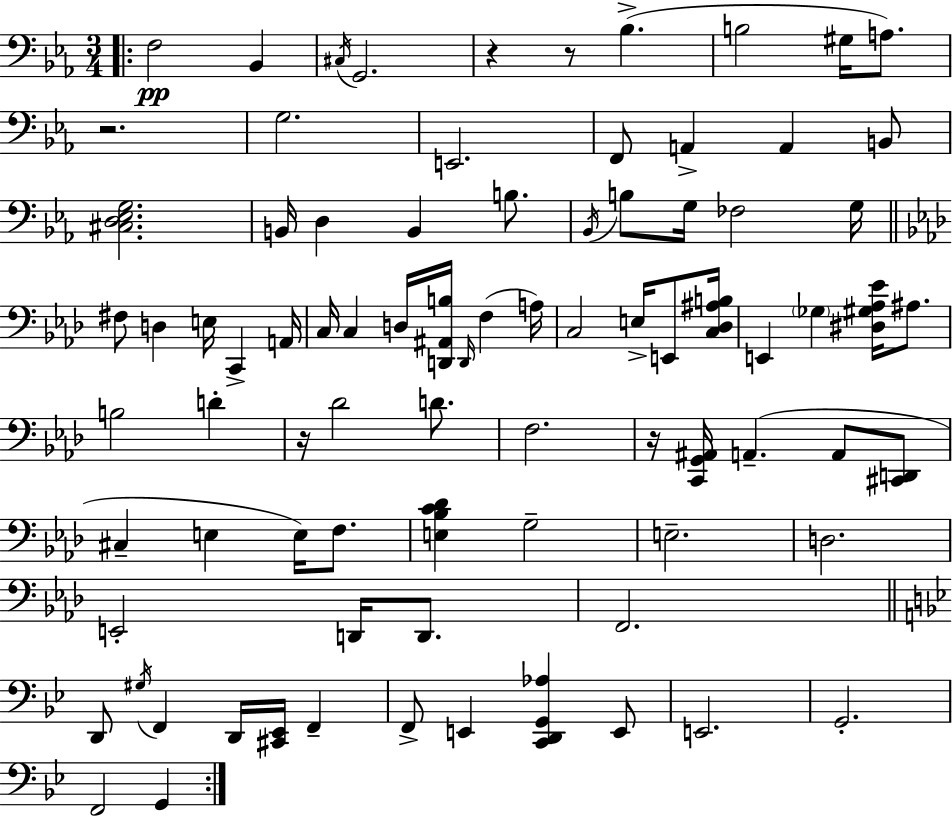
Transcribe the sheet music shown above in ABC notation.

X:1
T:
M:3/4
L:1/8
K:Cm clef=bass
|: !pp!F,4 B,,2 | {/^C,/2} G,,6 | z2 z (!accent!B,3 | =B,4 ^G,/2 =A,3/2) |
z6 | G,6 | =E,,6 | F,, !accent!=A,,2 =A,,2 =B,, |
[^C,D,E,G,]6 | =B,,/2 D,2 =B,,2 =B,3/2 | {/B,,/2} =B, G,/2 _F,4 G,/2 ||
K:Fm clef=bass
^F, =D,2 =E,/2 !accent!C,,2 =A,,/2 | C,/2 C,2 =D,/2 [=D,,^A,,=B,]/2 {=D,,/2} (F,2 =A,/2) | C,4 !accent!=E,/2 =E,, [C,D,^A,=B,]/2 | =E,,2 _G,2 [^D,^G,A,_E]/2 ^A,3/2 |
=B,4 .=D2 | z/2 D4 =D3/2 | F,6 | z/2 [C,,G,,^A,,]/2 (!tenuto!=A,,3 =A,, [^C,,=D,,] |
!tenuto!^C,2 =E,2 =E,/2) F,3/2 | [=E,B,CD]2 !tenuto!G,4 | !tenuto!=E,6 | =D,6 |
.=E,,4 =D,,/2 =D,,3/2 | F,,6 ||
K:Bb clef=bass
D,, {/^G,/2} F,,2 D,,/2 [^C,,E,,]/2 !tenuto!F,,2 | !accent!F,, =E,,2 [C,,D,,G,,_A,]2 =E,, | =E,,6 | .G,,6 |
F,,4 G,,2 :|